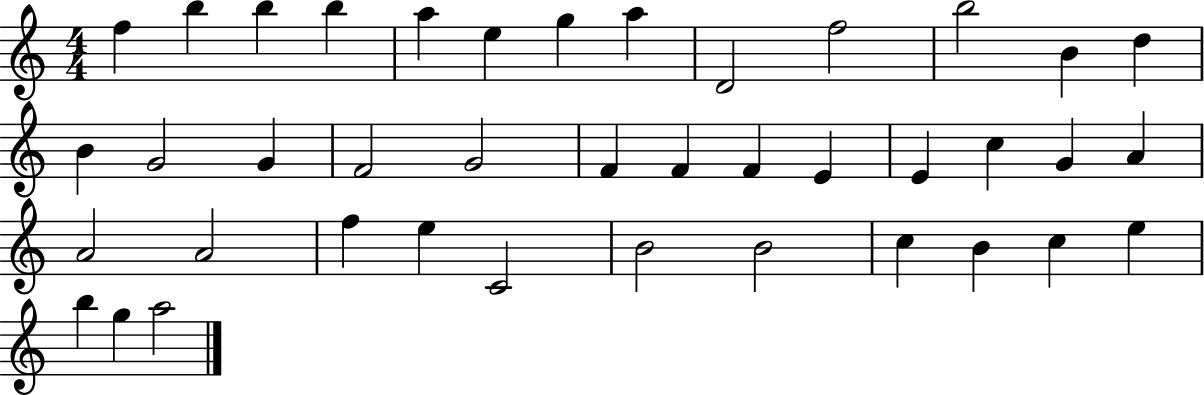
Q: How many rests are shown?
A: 0